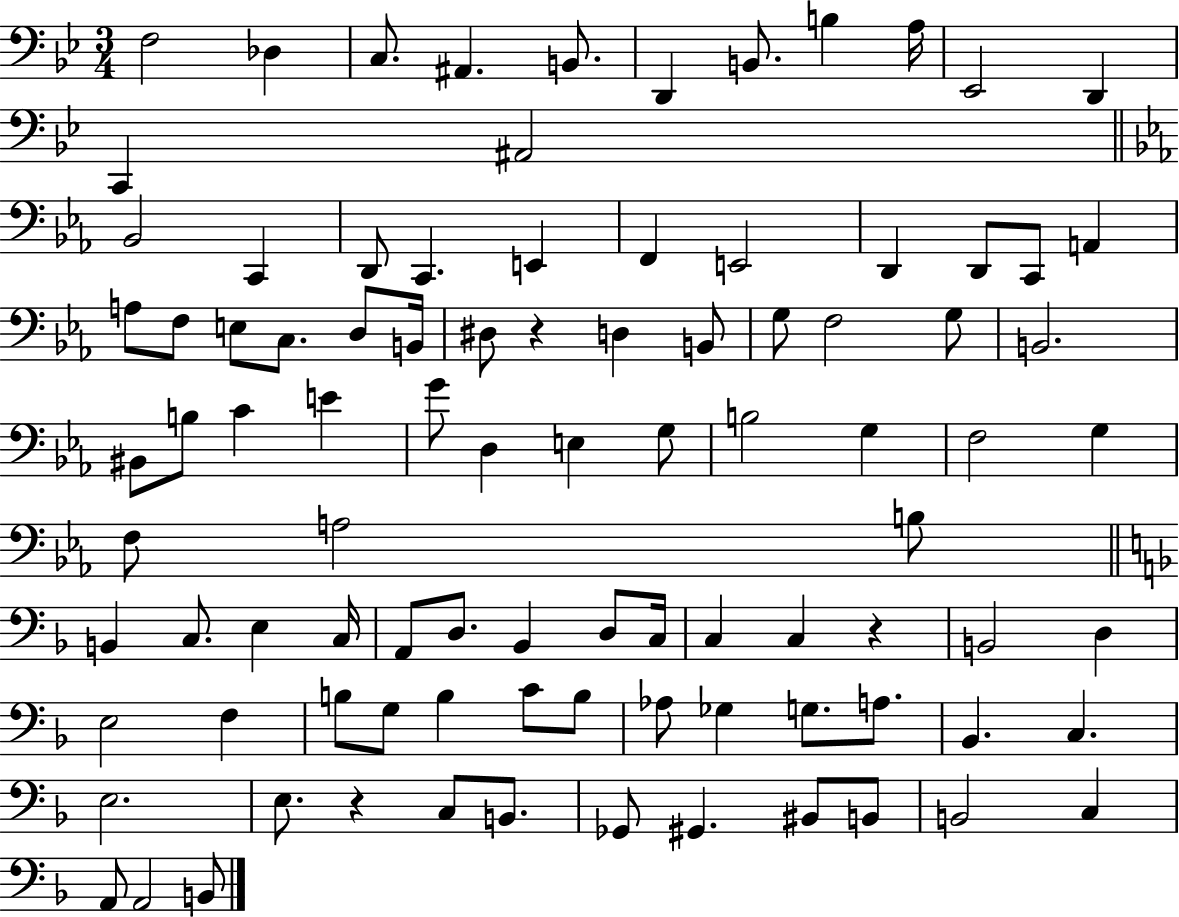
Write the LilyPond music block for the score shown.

{
  \clef bass
  \numericTimeSignature
  \time 3/4
  \key bes \major
  f2 des4 | c8. ais,4. b,8. | d,4 b,8. b4 a16 | ees,2 d,4 | \break c,4 ais,2 | \bar "||" \break \key ees \major bes,2 c,4 | d,8 c,4. e,4 | f,4 e,2 | d,4 d,8 c,8 a,4 | \break a8 f8 e8 c8. d8 b,16 | dis8 r4 d4 b,8 | g8 f2 g8 | b,2. | \break bis,8 b8 c'4 e'4 | g'8 d4 e4 g8 | b2 g4 | f2 g4 | \break f8 a2 b8 | \bar "||" \break \key f \major b,4 c8. e4 c16 | a,8 d8. bes,4 d8 c16 | c4 c4 r4 | b,2 d4 | \break e2 f4 | b8 g8 b4 c'8 b8 | aes8 ges4 g8. a8. | bes,4. c4. | \break e2. | e8. r4 c8 b,8. | ges,8 gis,4. bis,8 b,8 | b,2 c4 | \break a,8 a,2 b,8 | \bar "|."
}